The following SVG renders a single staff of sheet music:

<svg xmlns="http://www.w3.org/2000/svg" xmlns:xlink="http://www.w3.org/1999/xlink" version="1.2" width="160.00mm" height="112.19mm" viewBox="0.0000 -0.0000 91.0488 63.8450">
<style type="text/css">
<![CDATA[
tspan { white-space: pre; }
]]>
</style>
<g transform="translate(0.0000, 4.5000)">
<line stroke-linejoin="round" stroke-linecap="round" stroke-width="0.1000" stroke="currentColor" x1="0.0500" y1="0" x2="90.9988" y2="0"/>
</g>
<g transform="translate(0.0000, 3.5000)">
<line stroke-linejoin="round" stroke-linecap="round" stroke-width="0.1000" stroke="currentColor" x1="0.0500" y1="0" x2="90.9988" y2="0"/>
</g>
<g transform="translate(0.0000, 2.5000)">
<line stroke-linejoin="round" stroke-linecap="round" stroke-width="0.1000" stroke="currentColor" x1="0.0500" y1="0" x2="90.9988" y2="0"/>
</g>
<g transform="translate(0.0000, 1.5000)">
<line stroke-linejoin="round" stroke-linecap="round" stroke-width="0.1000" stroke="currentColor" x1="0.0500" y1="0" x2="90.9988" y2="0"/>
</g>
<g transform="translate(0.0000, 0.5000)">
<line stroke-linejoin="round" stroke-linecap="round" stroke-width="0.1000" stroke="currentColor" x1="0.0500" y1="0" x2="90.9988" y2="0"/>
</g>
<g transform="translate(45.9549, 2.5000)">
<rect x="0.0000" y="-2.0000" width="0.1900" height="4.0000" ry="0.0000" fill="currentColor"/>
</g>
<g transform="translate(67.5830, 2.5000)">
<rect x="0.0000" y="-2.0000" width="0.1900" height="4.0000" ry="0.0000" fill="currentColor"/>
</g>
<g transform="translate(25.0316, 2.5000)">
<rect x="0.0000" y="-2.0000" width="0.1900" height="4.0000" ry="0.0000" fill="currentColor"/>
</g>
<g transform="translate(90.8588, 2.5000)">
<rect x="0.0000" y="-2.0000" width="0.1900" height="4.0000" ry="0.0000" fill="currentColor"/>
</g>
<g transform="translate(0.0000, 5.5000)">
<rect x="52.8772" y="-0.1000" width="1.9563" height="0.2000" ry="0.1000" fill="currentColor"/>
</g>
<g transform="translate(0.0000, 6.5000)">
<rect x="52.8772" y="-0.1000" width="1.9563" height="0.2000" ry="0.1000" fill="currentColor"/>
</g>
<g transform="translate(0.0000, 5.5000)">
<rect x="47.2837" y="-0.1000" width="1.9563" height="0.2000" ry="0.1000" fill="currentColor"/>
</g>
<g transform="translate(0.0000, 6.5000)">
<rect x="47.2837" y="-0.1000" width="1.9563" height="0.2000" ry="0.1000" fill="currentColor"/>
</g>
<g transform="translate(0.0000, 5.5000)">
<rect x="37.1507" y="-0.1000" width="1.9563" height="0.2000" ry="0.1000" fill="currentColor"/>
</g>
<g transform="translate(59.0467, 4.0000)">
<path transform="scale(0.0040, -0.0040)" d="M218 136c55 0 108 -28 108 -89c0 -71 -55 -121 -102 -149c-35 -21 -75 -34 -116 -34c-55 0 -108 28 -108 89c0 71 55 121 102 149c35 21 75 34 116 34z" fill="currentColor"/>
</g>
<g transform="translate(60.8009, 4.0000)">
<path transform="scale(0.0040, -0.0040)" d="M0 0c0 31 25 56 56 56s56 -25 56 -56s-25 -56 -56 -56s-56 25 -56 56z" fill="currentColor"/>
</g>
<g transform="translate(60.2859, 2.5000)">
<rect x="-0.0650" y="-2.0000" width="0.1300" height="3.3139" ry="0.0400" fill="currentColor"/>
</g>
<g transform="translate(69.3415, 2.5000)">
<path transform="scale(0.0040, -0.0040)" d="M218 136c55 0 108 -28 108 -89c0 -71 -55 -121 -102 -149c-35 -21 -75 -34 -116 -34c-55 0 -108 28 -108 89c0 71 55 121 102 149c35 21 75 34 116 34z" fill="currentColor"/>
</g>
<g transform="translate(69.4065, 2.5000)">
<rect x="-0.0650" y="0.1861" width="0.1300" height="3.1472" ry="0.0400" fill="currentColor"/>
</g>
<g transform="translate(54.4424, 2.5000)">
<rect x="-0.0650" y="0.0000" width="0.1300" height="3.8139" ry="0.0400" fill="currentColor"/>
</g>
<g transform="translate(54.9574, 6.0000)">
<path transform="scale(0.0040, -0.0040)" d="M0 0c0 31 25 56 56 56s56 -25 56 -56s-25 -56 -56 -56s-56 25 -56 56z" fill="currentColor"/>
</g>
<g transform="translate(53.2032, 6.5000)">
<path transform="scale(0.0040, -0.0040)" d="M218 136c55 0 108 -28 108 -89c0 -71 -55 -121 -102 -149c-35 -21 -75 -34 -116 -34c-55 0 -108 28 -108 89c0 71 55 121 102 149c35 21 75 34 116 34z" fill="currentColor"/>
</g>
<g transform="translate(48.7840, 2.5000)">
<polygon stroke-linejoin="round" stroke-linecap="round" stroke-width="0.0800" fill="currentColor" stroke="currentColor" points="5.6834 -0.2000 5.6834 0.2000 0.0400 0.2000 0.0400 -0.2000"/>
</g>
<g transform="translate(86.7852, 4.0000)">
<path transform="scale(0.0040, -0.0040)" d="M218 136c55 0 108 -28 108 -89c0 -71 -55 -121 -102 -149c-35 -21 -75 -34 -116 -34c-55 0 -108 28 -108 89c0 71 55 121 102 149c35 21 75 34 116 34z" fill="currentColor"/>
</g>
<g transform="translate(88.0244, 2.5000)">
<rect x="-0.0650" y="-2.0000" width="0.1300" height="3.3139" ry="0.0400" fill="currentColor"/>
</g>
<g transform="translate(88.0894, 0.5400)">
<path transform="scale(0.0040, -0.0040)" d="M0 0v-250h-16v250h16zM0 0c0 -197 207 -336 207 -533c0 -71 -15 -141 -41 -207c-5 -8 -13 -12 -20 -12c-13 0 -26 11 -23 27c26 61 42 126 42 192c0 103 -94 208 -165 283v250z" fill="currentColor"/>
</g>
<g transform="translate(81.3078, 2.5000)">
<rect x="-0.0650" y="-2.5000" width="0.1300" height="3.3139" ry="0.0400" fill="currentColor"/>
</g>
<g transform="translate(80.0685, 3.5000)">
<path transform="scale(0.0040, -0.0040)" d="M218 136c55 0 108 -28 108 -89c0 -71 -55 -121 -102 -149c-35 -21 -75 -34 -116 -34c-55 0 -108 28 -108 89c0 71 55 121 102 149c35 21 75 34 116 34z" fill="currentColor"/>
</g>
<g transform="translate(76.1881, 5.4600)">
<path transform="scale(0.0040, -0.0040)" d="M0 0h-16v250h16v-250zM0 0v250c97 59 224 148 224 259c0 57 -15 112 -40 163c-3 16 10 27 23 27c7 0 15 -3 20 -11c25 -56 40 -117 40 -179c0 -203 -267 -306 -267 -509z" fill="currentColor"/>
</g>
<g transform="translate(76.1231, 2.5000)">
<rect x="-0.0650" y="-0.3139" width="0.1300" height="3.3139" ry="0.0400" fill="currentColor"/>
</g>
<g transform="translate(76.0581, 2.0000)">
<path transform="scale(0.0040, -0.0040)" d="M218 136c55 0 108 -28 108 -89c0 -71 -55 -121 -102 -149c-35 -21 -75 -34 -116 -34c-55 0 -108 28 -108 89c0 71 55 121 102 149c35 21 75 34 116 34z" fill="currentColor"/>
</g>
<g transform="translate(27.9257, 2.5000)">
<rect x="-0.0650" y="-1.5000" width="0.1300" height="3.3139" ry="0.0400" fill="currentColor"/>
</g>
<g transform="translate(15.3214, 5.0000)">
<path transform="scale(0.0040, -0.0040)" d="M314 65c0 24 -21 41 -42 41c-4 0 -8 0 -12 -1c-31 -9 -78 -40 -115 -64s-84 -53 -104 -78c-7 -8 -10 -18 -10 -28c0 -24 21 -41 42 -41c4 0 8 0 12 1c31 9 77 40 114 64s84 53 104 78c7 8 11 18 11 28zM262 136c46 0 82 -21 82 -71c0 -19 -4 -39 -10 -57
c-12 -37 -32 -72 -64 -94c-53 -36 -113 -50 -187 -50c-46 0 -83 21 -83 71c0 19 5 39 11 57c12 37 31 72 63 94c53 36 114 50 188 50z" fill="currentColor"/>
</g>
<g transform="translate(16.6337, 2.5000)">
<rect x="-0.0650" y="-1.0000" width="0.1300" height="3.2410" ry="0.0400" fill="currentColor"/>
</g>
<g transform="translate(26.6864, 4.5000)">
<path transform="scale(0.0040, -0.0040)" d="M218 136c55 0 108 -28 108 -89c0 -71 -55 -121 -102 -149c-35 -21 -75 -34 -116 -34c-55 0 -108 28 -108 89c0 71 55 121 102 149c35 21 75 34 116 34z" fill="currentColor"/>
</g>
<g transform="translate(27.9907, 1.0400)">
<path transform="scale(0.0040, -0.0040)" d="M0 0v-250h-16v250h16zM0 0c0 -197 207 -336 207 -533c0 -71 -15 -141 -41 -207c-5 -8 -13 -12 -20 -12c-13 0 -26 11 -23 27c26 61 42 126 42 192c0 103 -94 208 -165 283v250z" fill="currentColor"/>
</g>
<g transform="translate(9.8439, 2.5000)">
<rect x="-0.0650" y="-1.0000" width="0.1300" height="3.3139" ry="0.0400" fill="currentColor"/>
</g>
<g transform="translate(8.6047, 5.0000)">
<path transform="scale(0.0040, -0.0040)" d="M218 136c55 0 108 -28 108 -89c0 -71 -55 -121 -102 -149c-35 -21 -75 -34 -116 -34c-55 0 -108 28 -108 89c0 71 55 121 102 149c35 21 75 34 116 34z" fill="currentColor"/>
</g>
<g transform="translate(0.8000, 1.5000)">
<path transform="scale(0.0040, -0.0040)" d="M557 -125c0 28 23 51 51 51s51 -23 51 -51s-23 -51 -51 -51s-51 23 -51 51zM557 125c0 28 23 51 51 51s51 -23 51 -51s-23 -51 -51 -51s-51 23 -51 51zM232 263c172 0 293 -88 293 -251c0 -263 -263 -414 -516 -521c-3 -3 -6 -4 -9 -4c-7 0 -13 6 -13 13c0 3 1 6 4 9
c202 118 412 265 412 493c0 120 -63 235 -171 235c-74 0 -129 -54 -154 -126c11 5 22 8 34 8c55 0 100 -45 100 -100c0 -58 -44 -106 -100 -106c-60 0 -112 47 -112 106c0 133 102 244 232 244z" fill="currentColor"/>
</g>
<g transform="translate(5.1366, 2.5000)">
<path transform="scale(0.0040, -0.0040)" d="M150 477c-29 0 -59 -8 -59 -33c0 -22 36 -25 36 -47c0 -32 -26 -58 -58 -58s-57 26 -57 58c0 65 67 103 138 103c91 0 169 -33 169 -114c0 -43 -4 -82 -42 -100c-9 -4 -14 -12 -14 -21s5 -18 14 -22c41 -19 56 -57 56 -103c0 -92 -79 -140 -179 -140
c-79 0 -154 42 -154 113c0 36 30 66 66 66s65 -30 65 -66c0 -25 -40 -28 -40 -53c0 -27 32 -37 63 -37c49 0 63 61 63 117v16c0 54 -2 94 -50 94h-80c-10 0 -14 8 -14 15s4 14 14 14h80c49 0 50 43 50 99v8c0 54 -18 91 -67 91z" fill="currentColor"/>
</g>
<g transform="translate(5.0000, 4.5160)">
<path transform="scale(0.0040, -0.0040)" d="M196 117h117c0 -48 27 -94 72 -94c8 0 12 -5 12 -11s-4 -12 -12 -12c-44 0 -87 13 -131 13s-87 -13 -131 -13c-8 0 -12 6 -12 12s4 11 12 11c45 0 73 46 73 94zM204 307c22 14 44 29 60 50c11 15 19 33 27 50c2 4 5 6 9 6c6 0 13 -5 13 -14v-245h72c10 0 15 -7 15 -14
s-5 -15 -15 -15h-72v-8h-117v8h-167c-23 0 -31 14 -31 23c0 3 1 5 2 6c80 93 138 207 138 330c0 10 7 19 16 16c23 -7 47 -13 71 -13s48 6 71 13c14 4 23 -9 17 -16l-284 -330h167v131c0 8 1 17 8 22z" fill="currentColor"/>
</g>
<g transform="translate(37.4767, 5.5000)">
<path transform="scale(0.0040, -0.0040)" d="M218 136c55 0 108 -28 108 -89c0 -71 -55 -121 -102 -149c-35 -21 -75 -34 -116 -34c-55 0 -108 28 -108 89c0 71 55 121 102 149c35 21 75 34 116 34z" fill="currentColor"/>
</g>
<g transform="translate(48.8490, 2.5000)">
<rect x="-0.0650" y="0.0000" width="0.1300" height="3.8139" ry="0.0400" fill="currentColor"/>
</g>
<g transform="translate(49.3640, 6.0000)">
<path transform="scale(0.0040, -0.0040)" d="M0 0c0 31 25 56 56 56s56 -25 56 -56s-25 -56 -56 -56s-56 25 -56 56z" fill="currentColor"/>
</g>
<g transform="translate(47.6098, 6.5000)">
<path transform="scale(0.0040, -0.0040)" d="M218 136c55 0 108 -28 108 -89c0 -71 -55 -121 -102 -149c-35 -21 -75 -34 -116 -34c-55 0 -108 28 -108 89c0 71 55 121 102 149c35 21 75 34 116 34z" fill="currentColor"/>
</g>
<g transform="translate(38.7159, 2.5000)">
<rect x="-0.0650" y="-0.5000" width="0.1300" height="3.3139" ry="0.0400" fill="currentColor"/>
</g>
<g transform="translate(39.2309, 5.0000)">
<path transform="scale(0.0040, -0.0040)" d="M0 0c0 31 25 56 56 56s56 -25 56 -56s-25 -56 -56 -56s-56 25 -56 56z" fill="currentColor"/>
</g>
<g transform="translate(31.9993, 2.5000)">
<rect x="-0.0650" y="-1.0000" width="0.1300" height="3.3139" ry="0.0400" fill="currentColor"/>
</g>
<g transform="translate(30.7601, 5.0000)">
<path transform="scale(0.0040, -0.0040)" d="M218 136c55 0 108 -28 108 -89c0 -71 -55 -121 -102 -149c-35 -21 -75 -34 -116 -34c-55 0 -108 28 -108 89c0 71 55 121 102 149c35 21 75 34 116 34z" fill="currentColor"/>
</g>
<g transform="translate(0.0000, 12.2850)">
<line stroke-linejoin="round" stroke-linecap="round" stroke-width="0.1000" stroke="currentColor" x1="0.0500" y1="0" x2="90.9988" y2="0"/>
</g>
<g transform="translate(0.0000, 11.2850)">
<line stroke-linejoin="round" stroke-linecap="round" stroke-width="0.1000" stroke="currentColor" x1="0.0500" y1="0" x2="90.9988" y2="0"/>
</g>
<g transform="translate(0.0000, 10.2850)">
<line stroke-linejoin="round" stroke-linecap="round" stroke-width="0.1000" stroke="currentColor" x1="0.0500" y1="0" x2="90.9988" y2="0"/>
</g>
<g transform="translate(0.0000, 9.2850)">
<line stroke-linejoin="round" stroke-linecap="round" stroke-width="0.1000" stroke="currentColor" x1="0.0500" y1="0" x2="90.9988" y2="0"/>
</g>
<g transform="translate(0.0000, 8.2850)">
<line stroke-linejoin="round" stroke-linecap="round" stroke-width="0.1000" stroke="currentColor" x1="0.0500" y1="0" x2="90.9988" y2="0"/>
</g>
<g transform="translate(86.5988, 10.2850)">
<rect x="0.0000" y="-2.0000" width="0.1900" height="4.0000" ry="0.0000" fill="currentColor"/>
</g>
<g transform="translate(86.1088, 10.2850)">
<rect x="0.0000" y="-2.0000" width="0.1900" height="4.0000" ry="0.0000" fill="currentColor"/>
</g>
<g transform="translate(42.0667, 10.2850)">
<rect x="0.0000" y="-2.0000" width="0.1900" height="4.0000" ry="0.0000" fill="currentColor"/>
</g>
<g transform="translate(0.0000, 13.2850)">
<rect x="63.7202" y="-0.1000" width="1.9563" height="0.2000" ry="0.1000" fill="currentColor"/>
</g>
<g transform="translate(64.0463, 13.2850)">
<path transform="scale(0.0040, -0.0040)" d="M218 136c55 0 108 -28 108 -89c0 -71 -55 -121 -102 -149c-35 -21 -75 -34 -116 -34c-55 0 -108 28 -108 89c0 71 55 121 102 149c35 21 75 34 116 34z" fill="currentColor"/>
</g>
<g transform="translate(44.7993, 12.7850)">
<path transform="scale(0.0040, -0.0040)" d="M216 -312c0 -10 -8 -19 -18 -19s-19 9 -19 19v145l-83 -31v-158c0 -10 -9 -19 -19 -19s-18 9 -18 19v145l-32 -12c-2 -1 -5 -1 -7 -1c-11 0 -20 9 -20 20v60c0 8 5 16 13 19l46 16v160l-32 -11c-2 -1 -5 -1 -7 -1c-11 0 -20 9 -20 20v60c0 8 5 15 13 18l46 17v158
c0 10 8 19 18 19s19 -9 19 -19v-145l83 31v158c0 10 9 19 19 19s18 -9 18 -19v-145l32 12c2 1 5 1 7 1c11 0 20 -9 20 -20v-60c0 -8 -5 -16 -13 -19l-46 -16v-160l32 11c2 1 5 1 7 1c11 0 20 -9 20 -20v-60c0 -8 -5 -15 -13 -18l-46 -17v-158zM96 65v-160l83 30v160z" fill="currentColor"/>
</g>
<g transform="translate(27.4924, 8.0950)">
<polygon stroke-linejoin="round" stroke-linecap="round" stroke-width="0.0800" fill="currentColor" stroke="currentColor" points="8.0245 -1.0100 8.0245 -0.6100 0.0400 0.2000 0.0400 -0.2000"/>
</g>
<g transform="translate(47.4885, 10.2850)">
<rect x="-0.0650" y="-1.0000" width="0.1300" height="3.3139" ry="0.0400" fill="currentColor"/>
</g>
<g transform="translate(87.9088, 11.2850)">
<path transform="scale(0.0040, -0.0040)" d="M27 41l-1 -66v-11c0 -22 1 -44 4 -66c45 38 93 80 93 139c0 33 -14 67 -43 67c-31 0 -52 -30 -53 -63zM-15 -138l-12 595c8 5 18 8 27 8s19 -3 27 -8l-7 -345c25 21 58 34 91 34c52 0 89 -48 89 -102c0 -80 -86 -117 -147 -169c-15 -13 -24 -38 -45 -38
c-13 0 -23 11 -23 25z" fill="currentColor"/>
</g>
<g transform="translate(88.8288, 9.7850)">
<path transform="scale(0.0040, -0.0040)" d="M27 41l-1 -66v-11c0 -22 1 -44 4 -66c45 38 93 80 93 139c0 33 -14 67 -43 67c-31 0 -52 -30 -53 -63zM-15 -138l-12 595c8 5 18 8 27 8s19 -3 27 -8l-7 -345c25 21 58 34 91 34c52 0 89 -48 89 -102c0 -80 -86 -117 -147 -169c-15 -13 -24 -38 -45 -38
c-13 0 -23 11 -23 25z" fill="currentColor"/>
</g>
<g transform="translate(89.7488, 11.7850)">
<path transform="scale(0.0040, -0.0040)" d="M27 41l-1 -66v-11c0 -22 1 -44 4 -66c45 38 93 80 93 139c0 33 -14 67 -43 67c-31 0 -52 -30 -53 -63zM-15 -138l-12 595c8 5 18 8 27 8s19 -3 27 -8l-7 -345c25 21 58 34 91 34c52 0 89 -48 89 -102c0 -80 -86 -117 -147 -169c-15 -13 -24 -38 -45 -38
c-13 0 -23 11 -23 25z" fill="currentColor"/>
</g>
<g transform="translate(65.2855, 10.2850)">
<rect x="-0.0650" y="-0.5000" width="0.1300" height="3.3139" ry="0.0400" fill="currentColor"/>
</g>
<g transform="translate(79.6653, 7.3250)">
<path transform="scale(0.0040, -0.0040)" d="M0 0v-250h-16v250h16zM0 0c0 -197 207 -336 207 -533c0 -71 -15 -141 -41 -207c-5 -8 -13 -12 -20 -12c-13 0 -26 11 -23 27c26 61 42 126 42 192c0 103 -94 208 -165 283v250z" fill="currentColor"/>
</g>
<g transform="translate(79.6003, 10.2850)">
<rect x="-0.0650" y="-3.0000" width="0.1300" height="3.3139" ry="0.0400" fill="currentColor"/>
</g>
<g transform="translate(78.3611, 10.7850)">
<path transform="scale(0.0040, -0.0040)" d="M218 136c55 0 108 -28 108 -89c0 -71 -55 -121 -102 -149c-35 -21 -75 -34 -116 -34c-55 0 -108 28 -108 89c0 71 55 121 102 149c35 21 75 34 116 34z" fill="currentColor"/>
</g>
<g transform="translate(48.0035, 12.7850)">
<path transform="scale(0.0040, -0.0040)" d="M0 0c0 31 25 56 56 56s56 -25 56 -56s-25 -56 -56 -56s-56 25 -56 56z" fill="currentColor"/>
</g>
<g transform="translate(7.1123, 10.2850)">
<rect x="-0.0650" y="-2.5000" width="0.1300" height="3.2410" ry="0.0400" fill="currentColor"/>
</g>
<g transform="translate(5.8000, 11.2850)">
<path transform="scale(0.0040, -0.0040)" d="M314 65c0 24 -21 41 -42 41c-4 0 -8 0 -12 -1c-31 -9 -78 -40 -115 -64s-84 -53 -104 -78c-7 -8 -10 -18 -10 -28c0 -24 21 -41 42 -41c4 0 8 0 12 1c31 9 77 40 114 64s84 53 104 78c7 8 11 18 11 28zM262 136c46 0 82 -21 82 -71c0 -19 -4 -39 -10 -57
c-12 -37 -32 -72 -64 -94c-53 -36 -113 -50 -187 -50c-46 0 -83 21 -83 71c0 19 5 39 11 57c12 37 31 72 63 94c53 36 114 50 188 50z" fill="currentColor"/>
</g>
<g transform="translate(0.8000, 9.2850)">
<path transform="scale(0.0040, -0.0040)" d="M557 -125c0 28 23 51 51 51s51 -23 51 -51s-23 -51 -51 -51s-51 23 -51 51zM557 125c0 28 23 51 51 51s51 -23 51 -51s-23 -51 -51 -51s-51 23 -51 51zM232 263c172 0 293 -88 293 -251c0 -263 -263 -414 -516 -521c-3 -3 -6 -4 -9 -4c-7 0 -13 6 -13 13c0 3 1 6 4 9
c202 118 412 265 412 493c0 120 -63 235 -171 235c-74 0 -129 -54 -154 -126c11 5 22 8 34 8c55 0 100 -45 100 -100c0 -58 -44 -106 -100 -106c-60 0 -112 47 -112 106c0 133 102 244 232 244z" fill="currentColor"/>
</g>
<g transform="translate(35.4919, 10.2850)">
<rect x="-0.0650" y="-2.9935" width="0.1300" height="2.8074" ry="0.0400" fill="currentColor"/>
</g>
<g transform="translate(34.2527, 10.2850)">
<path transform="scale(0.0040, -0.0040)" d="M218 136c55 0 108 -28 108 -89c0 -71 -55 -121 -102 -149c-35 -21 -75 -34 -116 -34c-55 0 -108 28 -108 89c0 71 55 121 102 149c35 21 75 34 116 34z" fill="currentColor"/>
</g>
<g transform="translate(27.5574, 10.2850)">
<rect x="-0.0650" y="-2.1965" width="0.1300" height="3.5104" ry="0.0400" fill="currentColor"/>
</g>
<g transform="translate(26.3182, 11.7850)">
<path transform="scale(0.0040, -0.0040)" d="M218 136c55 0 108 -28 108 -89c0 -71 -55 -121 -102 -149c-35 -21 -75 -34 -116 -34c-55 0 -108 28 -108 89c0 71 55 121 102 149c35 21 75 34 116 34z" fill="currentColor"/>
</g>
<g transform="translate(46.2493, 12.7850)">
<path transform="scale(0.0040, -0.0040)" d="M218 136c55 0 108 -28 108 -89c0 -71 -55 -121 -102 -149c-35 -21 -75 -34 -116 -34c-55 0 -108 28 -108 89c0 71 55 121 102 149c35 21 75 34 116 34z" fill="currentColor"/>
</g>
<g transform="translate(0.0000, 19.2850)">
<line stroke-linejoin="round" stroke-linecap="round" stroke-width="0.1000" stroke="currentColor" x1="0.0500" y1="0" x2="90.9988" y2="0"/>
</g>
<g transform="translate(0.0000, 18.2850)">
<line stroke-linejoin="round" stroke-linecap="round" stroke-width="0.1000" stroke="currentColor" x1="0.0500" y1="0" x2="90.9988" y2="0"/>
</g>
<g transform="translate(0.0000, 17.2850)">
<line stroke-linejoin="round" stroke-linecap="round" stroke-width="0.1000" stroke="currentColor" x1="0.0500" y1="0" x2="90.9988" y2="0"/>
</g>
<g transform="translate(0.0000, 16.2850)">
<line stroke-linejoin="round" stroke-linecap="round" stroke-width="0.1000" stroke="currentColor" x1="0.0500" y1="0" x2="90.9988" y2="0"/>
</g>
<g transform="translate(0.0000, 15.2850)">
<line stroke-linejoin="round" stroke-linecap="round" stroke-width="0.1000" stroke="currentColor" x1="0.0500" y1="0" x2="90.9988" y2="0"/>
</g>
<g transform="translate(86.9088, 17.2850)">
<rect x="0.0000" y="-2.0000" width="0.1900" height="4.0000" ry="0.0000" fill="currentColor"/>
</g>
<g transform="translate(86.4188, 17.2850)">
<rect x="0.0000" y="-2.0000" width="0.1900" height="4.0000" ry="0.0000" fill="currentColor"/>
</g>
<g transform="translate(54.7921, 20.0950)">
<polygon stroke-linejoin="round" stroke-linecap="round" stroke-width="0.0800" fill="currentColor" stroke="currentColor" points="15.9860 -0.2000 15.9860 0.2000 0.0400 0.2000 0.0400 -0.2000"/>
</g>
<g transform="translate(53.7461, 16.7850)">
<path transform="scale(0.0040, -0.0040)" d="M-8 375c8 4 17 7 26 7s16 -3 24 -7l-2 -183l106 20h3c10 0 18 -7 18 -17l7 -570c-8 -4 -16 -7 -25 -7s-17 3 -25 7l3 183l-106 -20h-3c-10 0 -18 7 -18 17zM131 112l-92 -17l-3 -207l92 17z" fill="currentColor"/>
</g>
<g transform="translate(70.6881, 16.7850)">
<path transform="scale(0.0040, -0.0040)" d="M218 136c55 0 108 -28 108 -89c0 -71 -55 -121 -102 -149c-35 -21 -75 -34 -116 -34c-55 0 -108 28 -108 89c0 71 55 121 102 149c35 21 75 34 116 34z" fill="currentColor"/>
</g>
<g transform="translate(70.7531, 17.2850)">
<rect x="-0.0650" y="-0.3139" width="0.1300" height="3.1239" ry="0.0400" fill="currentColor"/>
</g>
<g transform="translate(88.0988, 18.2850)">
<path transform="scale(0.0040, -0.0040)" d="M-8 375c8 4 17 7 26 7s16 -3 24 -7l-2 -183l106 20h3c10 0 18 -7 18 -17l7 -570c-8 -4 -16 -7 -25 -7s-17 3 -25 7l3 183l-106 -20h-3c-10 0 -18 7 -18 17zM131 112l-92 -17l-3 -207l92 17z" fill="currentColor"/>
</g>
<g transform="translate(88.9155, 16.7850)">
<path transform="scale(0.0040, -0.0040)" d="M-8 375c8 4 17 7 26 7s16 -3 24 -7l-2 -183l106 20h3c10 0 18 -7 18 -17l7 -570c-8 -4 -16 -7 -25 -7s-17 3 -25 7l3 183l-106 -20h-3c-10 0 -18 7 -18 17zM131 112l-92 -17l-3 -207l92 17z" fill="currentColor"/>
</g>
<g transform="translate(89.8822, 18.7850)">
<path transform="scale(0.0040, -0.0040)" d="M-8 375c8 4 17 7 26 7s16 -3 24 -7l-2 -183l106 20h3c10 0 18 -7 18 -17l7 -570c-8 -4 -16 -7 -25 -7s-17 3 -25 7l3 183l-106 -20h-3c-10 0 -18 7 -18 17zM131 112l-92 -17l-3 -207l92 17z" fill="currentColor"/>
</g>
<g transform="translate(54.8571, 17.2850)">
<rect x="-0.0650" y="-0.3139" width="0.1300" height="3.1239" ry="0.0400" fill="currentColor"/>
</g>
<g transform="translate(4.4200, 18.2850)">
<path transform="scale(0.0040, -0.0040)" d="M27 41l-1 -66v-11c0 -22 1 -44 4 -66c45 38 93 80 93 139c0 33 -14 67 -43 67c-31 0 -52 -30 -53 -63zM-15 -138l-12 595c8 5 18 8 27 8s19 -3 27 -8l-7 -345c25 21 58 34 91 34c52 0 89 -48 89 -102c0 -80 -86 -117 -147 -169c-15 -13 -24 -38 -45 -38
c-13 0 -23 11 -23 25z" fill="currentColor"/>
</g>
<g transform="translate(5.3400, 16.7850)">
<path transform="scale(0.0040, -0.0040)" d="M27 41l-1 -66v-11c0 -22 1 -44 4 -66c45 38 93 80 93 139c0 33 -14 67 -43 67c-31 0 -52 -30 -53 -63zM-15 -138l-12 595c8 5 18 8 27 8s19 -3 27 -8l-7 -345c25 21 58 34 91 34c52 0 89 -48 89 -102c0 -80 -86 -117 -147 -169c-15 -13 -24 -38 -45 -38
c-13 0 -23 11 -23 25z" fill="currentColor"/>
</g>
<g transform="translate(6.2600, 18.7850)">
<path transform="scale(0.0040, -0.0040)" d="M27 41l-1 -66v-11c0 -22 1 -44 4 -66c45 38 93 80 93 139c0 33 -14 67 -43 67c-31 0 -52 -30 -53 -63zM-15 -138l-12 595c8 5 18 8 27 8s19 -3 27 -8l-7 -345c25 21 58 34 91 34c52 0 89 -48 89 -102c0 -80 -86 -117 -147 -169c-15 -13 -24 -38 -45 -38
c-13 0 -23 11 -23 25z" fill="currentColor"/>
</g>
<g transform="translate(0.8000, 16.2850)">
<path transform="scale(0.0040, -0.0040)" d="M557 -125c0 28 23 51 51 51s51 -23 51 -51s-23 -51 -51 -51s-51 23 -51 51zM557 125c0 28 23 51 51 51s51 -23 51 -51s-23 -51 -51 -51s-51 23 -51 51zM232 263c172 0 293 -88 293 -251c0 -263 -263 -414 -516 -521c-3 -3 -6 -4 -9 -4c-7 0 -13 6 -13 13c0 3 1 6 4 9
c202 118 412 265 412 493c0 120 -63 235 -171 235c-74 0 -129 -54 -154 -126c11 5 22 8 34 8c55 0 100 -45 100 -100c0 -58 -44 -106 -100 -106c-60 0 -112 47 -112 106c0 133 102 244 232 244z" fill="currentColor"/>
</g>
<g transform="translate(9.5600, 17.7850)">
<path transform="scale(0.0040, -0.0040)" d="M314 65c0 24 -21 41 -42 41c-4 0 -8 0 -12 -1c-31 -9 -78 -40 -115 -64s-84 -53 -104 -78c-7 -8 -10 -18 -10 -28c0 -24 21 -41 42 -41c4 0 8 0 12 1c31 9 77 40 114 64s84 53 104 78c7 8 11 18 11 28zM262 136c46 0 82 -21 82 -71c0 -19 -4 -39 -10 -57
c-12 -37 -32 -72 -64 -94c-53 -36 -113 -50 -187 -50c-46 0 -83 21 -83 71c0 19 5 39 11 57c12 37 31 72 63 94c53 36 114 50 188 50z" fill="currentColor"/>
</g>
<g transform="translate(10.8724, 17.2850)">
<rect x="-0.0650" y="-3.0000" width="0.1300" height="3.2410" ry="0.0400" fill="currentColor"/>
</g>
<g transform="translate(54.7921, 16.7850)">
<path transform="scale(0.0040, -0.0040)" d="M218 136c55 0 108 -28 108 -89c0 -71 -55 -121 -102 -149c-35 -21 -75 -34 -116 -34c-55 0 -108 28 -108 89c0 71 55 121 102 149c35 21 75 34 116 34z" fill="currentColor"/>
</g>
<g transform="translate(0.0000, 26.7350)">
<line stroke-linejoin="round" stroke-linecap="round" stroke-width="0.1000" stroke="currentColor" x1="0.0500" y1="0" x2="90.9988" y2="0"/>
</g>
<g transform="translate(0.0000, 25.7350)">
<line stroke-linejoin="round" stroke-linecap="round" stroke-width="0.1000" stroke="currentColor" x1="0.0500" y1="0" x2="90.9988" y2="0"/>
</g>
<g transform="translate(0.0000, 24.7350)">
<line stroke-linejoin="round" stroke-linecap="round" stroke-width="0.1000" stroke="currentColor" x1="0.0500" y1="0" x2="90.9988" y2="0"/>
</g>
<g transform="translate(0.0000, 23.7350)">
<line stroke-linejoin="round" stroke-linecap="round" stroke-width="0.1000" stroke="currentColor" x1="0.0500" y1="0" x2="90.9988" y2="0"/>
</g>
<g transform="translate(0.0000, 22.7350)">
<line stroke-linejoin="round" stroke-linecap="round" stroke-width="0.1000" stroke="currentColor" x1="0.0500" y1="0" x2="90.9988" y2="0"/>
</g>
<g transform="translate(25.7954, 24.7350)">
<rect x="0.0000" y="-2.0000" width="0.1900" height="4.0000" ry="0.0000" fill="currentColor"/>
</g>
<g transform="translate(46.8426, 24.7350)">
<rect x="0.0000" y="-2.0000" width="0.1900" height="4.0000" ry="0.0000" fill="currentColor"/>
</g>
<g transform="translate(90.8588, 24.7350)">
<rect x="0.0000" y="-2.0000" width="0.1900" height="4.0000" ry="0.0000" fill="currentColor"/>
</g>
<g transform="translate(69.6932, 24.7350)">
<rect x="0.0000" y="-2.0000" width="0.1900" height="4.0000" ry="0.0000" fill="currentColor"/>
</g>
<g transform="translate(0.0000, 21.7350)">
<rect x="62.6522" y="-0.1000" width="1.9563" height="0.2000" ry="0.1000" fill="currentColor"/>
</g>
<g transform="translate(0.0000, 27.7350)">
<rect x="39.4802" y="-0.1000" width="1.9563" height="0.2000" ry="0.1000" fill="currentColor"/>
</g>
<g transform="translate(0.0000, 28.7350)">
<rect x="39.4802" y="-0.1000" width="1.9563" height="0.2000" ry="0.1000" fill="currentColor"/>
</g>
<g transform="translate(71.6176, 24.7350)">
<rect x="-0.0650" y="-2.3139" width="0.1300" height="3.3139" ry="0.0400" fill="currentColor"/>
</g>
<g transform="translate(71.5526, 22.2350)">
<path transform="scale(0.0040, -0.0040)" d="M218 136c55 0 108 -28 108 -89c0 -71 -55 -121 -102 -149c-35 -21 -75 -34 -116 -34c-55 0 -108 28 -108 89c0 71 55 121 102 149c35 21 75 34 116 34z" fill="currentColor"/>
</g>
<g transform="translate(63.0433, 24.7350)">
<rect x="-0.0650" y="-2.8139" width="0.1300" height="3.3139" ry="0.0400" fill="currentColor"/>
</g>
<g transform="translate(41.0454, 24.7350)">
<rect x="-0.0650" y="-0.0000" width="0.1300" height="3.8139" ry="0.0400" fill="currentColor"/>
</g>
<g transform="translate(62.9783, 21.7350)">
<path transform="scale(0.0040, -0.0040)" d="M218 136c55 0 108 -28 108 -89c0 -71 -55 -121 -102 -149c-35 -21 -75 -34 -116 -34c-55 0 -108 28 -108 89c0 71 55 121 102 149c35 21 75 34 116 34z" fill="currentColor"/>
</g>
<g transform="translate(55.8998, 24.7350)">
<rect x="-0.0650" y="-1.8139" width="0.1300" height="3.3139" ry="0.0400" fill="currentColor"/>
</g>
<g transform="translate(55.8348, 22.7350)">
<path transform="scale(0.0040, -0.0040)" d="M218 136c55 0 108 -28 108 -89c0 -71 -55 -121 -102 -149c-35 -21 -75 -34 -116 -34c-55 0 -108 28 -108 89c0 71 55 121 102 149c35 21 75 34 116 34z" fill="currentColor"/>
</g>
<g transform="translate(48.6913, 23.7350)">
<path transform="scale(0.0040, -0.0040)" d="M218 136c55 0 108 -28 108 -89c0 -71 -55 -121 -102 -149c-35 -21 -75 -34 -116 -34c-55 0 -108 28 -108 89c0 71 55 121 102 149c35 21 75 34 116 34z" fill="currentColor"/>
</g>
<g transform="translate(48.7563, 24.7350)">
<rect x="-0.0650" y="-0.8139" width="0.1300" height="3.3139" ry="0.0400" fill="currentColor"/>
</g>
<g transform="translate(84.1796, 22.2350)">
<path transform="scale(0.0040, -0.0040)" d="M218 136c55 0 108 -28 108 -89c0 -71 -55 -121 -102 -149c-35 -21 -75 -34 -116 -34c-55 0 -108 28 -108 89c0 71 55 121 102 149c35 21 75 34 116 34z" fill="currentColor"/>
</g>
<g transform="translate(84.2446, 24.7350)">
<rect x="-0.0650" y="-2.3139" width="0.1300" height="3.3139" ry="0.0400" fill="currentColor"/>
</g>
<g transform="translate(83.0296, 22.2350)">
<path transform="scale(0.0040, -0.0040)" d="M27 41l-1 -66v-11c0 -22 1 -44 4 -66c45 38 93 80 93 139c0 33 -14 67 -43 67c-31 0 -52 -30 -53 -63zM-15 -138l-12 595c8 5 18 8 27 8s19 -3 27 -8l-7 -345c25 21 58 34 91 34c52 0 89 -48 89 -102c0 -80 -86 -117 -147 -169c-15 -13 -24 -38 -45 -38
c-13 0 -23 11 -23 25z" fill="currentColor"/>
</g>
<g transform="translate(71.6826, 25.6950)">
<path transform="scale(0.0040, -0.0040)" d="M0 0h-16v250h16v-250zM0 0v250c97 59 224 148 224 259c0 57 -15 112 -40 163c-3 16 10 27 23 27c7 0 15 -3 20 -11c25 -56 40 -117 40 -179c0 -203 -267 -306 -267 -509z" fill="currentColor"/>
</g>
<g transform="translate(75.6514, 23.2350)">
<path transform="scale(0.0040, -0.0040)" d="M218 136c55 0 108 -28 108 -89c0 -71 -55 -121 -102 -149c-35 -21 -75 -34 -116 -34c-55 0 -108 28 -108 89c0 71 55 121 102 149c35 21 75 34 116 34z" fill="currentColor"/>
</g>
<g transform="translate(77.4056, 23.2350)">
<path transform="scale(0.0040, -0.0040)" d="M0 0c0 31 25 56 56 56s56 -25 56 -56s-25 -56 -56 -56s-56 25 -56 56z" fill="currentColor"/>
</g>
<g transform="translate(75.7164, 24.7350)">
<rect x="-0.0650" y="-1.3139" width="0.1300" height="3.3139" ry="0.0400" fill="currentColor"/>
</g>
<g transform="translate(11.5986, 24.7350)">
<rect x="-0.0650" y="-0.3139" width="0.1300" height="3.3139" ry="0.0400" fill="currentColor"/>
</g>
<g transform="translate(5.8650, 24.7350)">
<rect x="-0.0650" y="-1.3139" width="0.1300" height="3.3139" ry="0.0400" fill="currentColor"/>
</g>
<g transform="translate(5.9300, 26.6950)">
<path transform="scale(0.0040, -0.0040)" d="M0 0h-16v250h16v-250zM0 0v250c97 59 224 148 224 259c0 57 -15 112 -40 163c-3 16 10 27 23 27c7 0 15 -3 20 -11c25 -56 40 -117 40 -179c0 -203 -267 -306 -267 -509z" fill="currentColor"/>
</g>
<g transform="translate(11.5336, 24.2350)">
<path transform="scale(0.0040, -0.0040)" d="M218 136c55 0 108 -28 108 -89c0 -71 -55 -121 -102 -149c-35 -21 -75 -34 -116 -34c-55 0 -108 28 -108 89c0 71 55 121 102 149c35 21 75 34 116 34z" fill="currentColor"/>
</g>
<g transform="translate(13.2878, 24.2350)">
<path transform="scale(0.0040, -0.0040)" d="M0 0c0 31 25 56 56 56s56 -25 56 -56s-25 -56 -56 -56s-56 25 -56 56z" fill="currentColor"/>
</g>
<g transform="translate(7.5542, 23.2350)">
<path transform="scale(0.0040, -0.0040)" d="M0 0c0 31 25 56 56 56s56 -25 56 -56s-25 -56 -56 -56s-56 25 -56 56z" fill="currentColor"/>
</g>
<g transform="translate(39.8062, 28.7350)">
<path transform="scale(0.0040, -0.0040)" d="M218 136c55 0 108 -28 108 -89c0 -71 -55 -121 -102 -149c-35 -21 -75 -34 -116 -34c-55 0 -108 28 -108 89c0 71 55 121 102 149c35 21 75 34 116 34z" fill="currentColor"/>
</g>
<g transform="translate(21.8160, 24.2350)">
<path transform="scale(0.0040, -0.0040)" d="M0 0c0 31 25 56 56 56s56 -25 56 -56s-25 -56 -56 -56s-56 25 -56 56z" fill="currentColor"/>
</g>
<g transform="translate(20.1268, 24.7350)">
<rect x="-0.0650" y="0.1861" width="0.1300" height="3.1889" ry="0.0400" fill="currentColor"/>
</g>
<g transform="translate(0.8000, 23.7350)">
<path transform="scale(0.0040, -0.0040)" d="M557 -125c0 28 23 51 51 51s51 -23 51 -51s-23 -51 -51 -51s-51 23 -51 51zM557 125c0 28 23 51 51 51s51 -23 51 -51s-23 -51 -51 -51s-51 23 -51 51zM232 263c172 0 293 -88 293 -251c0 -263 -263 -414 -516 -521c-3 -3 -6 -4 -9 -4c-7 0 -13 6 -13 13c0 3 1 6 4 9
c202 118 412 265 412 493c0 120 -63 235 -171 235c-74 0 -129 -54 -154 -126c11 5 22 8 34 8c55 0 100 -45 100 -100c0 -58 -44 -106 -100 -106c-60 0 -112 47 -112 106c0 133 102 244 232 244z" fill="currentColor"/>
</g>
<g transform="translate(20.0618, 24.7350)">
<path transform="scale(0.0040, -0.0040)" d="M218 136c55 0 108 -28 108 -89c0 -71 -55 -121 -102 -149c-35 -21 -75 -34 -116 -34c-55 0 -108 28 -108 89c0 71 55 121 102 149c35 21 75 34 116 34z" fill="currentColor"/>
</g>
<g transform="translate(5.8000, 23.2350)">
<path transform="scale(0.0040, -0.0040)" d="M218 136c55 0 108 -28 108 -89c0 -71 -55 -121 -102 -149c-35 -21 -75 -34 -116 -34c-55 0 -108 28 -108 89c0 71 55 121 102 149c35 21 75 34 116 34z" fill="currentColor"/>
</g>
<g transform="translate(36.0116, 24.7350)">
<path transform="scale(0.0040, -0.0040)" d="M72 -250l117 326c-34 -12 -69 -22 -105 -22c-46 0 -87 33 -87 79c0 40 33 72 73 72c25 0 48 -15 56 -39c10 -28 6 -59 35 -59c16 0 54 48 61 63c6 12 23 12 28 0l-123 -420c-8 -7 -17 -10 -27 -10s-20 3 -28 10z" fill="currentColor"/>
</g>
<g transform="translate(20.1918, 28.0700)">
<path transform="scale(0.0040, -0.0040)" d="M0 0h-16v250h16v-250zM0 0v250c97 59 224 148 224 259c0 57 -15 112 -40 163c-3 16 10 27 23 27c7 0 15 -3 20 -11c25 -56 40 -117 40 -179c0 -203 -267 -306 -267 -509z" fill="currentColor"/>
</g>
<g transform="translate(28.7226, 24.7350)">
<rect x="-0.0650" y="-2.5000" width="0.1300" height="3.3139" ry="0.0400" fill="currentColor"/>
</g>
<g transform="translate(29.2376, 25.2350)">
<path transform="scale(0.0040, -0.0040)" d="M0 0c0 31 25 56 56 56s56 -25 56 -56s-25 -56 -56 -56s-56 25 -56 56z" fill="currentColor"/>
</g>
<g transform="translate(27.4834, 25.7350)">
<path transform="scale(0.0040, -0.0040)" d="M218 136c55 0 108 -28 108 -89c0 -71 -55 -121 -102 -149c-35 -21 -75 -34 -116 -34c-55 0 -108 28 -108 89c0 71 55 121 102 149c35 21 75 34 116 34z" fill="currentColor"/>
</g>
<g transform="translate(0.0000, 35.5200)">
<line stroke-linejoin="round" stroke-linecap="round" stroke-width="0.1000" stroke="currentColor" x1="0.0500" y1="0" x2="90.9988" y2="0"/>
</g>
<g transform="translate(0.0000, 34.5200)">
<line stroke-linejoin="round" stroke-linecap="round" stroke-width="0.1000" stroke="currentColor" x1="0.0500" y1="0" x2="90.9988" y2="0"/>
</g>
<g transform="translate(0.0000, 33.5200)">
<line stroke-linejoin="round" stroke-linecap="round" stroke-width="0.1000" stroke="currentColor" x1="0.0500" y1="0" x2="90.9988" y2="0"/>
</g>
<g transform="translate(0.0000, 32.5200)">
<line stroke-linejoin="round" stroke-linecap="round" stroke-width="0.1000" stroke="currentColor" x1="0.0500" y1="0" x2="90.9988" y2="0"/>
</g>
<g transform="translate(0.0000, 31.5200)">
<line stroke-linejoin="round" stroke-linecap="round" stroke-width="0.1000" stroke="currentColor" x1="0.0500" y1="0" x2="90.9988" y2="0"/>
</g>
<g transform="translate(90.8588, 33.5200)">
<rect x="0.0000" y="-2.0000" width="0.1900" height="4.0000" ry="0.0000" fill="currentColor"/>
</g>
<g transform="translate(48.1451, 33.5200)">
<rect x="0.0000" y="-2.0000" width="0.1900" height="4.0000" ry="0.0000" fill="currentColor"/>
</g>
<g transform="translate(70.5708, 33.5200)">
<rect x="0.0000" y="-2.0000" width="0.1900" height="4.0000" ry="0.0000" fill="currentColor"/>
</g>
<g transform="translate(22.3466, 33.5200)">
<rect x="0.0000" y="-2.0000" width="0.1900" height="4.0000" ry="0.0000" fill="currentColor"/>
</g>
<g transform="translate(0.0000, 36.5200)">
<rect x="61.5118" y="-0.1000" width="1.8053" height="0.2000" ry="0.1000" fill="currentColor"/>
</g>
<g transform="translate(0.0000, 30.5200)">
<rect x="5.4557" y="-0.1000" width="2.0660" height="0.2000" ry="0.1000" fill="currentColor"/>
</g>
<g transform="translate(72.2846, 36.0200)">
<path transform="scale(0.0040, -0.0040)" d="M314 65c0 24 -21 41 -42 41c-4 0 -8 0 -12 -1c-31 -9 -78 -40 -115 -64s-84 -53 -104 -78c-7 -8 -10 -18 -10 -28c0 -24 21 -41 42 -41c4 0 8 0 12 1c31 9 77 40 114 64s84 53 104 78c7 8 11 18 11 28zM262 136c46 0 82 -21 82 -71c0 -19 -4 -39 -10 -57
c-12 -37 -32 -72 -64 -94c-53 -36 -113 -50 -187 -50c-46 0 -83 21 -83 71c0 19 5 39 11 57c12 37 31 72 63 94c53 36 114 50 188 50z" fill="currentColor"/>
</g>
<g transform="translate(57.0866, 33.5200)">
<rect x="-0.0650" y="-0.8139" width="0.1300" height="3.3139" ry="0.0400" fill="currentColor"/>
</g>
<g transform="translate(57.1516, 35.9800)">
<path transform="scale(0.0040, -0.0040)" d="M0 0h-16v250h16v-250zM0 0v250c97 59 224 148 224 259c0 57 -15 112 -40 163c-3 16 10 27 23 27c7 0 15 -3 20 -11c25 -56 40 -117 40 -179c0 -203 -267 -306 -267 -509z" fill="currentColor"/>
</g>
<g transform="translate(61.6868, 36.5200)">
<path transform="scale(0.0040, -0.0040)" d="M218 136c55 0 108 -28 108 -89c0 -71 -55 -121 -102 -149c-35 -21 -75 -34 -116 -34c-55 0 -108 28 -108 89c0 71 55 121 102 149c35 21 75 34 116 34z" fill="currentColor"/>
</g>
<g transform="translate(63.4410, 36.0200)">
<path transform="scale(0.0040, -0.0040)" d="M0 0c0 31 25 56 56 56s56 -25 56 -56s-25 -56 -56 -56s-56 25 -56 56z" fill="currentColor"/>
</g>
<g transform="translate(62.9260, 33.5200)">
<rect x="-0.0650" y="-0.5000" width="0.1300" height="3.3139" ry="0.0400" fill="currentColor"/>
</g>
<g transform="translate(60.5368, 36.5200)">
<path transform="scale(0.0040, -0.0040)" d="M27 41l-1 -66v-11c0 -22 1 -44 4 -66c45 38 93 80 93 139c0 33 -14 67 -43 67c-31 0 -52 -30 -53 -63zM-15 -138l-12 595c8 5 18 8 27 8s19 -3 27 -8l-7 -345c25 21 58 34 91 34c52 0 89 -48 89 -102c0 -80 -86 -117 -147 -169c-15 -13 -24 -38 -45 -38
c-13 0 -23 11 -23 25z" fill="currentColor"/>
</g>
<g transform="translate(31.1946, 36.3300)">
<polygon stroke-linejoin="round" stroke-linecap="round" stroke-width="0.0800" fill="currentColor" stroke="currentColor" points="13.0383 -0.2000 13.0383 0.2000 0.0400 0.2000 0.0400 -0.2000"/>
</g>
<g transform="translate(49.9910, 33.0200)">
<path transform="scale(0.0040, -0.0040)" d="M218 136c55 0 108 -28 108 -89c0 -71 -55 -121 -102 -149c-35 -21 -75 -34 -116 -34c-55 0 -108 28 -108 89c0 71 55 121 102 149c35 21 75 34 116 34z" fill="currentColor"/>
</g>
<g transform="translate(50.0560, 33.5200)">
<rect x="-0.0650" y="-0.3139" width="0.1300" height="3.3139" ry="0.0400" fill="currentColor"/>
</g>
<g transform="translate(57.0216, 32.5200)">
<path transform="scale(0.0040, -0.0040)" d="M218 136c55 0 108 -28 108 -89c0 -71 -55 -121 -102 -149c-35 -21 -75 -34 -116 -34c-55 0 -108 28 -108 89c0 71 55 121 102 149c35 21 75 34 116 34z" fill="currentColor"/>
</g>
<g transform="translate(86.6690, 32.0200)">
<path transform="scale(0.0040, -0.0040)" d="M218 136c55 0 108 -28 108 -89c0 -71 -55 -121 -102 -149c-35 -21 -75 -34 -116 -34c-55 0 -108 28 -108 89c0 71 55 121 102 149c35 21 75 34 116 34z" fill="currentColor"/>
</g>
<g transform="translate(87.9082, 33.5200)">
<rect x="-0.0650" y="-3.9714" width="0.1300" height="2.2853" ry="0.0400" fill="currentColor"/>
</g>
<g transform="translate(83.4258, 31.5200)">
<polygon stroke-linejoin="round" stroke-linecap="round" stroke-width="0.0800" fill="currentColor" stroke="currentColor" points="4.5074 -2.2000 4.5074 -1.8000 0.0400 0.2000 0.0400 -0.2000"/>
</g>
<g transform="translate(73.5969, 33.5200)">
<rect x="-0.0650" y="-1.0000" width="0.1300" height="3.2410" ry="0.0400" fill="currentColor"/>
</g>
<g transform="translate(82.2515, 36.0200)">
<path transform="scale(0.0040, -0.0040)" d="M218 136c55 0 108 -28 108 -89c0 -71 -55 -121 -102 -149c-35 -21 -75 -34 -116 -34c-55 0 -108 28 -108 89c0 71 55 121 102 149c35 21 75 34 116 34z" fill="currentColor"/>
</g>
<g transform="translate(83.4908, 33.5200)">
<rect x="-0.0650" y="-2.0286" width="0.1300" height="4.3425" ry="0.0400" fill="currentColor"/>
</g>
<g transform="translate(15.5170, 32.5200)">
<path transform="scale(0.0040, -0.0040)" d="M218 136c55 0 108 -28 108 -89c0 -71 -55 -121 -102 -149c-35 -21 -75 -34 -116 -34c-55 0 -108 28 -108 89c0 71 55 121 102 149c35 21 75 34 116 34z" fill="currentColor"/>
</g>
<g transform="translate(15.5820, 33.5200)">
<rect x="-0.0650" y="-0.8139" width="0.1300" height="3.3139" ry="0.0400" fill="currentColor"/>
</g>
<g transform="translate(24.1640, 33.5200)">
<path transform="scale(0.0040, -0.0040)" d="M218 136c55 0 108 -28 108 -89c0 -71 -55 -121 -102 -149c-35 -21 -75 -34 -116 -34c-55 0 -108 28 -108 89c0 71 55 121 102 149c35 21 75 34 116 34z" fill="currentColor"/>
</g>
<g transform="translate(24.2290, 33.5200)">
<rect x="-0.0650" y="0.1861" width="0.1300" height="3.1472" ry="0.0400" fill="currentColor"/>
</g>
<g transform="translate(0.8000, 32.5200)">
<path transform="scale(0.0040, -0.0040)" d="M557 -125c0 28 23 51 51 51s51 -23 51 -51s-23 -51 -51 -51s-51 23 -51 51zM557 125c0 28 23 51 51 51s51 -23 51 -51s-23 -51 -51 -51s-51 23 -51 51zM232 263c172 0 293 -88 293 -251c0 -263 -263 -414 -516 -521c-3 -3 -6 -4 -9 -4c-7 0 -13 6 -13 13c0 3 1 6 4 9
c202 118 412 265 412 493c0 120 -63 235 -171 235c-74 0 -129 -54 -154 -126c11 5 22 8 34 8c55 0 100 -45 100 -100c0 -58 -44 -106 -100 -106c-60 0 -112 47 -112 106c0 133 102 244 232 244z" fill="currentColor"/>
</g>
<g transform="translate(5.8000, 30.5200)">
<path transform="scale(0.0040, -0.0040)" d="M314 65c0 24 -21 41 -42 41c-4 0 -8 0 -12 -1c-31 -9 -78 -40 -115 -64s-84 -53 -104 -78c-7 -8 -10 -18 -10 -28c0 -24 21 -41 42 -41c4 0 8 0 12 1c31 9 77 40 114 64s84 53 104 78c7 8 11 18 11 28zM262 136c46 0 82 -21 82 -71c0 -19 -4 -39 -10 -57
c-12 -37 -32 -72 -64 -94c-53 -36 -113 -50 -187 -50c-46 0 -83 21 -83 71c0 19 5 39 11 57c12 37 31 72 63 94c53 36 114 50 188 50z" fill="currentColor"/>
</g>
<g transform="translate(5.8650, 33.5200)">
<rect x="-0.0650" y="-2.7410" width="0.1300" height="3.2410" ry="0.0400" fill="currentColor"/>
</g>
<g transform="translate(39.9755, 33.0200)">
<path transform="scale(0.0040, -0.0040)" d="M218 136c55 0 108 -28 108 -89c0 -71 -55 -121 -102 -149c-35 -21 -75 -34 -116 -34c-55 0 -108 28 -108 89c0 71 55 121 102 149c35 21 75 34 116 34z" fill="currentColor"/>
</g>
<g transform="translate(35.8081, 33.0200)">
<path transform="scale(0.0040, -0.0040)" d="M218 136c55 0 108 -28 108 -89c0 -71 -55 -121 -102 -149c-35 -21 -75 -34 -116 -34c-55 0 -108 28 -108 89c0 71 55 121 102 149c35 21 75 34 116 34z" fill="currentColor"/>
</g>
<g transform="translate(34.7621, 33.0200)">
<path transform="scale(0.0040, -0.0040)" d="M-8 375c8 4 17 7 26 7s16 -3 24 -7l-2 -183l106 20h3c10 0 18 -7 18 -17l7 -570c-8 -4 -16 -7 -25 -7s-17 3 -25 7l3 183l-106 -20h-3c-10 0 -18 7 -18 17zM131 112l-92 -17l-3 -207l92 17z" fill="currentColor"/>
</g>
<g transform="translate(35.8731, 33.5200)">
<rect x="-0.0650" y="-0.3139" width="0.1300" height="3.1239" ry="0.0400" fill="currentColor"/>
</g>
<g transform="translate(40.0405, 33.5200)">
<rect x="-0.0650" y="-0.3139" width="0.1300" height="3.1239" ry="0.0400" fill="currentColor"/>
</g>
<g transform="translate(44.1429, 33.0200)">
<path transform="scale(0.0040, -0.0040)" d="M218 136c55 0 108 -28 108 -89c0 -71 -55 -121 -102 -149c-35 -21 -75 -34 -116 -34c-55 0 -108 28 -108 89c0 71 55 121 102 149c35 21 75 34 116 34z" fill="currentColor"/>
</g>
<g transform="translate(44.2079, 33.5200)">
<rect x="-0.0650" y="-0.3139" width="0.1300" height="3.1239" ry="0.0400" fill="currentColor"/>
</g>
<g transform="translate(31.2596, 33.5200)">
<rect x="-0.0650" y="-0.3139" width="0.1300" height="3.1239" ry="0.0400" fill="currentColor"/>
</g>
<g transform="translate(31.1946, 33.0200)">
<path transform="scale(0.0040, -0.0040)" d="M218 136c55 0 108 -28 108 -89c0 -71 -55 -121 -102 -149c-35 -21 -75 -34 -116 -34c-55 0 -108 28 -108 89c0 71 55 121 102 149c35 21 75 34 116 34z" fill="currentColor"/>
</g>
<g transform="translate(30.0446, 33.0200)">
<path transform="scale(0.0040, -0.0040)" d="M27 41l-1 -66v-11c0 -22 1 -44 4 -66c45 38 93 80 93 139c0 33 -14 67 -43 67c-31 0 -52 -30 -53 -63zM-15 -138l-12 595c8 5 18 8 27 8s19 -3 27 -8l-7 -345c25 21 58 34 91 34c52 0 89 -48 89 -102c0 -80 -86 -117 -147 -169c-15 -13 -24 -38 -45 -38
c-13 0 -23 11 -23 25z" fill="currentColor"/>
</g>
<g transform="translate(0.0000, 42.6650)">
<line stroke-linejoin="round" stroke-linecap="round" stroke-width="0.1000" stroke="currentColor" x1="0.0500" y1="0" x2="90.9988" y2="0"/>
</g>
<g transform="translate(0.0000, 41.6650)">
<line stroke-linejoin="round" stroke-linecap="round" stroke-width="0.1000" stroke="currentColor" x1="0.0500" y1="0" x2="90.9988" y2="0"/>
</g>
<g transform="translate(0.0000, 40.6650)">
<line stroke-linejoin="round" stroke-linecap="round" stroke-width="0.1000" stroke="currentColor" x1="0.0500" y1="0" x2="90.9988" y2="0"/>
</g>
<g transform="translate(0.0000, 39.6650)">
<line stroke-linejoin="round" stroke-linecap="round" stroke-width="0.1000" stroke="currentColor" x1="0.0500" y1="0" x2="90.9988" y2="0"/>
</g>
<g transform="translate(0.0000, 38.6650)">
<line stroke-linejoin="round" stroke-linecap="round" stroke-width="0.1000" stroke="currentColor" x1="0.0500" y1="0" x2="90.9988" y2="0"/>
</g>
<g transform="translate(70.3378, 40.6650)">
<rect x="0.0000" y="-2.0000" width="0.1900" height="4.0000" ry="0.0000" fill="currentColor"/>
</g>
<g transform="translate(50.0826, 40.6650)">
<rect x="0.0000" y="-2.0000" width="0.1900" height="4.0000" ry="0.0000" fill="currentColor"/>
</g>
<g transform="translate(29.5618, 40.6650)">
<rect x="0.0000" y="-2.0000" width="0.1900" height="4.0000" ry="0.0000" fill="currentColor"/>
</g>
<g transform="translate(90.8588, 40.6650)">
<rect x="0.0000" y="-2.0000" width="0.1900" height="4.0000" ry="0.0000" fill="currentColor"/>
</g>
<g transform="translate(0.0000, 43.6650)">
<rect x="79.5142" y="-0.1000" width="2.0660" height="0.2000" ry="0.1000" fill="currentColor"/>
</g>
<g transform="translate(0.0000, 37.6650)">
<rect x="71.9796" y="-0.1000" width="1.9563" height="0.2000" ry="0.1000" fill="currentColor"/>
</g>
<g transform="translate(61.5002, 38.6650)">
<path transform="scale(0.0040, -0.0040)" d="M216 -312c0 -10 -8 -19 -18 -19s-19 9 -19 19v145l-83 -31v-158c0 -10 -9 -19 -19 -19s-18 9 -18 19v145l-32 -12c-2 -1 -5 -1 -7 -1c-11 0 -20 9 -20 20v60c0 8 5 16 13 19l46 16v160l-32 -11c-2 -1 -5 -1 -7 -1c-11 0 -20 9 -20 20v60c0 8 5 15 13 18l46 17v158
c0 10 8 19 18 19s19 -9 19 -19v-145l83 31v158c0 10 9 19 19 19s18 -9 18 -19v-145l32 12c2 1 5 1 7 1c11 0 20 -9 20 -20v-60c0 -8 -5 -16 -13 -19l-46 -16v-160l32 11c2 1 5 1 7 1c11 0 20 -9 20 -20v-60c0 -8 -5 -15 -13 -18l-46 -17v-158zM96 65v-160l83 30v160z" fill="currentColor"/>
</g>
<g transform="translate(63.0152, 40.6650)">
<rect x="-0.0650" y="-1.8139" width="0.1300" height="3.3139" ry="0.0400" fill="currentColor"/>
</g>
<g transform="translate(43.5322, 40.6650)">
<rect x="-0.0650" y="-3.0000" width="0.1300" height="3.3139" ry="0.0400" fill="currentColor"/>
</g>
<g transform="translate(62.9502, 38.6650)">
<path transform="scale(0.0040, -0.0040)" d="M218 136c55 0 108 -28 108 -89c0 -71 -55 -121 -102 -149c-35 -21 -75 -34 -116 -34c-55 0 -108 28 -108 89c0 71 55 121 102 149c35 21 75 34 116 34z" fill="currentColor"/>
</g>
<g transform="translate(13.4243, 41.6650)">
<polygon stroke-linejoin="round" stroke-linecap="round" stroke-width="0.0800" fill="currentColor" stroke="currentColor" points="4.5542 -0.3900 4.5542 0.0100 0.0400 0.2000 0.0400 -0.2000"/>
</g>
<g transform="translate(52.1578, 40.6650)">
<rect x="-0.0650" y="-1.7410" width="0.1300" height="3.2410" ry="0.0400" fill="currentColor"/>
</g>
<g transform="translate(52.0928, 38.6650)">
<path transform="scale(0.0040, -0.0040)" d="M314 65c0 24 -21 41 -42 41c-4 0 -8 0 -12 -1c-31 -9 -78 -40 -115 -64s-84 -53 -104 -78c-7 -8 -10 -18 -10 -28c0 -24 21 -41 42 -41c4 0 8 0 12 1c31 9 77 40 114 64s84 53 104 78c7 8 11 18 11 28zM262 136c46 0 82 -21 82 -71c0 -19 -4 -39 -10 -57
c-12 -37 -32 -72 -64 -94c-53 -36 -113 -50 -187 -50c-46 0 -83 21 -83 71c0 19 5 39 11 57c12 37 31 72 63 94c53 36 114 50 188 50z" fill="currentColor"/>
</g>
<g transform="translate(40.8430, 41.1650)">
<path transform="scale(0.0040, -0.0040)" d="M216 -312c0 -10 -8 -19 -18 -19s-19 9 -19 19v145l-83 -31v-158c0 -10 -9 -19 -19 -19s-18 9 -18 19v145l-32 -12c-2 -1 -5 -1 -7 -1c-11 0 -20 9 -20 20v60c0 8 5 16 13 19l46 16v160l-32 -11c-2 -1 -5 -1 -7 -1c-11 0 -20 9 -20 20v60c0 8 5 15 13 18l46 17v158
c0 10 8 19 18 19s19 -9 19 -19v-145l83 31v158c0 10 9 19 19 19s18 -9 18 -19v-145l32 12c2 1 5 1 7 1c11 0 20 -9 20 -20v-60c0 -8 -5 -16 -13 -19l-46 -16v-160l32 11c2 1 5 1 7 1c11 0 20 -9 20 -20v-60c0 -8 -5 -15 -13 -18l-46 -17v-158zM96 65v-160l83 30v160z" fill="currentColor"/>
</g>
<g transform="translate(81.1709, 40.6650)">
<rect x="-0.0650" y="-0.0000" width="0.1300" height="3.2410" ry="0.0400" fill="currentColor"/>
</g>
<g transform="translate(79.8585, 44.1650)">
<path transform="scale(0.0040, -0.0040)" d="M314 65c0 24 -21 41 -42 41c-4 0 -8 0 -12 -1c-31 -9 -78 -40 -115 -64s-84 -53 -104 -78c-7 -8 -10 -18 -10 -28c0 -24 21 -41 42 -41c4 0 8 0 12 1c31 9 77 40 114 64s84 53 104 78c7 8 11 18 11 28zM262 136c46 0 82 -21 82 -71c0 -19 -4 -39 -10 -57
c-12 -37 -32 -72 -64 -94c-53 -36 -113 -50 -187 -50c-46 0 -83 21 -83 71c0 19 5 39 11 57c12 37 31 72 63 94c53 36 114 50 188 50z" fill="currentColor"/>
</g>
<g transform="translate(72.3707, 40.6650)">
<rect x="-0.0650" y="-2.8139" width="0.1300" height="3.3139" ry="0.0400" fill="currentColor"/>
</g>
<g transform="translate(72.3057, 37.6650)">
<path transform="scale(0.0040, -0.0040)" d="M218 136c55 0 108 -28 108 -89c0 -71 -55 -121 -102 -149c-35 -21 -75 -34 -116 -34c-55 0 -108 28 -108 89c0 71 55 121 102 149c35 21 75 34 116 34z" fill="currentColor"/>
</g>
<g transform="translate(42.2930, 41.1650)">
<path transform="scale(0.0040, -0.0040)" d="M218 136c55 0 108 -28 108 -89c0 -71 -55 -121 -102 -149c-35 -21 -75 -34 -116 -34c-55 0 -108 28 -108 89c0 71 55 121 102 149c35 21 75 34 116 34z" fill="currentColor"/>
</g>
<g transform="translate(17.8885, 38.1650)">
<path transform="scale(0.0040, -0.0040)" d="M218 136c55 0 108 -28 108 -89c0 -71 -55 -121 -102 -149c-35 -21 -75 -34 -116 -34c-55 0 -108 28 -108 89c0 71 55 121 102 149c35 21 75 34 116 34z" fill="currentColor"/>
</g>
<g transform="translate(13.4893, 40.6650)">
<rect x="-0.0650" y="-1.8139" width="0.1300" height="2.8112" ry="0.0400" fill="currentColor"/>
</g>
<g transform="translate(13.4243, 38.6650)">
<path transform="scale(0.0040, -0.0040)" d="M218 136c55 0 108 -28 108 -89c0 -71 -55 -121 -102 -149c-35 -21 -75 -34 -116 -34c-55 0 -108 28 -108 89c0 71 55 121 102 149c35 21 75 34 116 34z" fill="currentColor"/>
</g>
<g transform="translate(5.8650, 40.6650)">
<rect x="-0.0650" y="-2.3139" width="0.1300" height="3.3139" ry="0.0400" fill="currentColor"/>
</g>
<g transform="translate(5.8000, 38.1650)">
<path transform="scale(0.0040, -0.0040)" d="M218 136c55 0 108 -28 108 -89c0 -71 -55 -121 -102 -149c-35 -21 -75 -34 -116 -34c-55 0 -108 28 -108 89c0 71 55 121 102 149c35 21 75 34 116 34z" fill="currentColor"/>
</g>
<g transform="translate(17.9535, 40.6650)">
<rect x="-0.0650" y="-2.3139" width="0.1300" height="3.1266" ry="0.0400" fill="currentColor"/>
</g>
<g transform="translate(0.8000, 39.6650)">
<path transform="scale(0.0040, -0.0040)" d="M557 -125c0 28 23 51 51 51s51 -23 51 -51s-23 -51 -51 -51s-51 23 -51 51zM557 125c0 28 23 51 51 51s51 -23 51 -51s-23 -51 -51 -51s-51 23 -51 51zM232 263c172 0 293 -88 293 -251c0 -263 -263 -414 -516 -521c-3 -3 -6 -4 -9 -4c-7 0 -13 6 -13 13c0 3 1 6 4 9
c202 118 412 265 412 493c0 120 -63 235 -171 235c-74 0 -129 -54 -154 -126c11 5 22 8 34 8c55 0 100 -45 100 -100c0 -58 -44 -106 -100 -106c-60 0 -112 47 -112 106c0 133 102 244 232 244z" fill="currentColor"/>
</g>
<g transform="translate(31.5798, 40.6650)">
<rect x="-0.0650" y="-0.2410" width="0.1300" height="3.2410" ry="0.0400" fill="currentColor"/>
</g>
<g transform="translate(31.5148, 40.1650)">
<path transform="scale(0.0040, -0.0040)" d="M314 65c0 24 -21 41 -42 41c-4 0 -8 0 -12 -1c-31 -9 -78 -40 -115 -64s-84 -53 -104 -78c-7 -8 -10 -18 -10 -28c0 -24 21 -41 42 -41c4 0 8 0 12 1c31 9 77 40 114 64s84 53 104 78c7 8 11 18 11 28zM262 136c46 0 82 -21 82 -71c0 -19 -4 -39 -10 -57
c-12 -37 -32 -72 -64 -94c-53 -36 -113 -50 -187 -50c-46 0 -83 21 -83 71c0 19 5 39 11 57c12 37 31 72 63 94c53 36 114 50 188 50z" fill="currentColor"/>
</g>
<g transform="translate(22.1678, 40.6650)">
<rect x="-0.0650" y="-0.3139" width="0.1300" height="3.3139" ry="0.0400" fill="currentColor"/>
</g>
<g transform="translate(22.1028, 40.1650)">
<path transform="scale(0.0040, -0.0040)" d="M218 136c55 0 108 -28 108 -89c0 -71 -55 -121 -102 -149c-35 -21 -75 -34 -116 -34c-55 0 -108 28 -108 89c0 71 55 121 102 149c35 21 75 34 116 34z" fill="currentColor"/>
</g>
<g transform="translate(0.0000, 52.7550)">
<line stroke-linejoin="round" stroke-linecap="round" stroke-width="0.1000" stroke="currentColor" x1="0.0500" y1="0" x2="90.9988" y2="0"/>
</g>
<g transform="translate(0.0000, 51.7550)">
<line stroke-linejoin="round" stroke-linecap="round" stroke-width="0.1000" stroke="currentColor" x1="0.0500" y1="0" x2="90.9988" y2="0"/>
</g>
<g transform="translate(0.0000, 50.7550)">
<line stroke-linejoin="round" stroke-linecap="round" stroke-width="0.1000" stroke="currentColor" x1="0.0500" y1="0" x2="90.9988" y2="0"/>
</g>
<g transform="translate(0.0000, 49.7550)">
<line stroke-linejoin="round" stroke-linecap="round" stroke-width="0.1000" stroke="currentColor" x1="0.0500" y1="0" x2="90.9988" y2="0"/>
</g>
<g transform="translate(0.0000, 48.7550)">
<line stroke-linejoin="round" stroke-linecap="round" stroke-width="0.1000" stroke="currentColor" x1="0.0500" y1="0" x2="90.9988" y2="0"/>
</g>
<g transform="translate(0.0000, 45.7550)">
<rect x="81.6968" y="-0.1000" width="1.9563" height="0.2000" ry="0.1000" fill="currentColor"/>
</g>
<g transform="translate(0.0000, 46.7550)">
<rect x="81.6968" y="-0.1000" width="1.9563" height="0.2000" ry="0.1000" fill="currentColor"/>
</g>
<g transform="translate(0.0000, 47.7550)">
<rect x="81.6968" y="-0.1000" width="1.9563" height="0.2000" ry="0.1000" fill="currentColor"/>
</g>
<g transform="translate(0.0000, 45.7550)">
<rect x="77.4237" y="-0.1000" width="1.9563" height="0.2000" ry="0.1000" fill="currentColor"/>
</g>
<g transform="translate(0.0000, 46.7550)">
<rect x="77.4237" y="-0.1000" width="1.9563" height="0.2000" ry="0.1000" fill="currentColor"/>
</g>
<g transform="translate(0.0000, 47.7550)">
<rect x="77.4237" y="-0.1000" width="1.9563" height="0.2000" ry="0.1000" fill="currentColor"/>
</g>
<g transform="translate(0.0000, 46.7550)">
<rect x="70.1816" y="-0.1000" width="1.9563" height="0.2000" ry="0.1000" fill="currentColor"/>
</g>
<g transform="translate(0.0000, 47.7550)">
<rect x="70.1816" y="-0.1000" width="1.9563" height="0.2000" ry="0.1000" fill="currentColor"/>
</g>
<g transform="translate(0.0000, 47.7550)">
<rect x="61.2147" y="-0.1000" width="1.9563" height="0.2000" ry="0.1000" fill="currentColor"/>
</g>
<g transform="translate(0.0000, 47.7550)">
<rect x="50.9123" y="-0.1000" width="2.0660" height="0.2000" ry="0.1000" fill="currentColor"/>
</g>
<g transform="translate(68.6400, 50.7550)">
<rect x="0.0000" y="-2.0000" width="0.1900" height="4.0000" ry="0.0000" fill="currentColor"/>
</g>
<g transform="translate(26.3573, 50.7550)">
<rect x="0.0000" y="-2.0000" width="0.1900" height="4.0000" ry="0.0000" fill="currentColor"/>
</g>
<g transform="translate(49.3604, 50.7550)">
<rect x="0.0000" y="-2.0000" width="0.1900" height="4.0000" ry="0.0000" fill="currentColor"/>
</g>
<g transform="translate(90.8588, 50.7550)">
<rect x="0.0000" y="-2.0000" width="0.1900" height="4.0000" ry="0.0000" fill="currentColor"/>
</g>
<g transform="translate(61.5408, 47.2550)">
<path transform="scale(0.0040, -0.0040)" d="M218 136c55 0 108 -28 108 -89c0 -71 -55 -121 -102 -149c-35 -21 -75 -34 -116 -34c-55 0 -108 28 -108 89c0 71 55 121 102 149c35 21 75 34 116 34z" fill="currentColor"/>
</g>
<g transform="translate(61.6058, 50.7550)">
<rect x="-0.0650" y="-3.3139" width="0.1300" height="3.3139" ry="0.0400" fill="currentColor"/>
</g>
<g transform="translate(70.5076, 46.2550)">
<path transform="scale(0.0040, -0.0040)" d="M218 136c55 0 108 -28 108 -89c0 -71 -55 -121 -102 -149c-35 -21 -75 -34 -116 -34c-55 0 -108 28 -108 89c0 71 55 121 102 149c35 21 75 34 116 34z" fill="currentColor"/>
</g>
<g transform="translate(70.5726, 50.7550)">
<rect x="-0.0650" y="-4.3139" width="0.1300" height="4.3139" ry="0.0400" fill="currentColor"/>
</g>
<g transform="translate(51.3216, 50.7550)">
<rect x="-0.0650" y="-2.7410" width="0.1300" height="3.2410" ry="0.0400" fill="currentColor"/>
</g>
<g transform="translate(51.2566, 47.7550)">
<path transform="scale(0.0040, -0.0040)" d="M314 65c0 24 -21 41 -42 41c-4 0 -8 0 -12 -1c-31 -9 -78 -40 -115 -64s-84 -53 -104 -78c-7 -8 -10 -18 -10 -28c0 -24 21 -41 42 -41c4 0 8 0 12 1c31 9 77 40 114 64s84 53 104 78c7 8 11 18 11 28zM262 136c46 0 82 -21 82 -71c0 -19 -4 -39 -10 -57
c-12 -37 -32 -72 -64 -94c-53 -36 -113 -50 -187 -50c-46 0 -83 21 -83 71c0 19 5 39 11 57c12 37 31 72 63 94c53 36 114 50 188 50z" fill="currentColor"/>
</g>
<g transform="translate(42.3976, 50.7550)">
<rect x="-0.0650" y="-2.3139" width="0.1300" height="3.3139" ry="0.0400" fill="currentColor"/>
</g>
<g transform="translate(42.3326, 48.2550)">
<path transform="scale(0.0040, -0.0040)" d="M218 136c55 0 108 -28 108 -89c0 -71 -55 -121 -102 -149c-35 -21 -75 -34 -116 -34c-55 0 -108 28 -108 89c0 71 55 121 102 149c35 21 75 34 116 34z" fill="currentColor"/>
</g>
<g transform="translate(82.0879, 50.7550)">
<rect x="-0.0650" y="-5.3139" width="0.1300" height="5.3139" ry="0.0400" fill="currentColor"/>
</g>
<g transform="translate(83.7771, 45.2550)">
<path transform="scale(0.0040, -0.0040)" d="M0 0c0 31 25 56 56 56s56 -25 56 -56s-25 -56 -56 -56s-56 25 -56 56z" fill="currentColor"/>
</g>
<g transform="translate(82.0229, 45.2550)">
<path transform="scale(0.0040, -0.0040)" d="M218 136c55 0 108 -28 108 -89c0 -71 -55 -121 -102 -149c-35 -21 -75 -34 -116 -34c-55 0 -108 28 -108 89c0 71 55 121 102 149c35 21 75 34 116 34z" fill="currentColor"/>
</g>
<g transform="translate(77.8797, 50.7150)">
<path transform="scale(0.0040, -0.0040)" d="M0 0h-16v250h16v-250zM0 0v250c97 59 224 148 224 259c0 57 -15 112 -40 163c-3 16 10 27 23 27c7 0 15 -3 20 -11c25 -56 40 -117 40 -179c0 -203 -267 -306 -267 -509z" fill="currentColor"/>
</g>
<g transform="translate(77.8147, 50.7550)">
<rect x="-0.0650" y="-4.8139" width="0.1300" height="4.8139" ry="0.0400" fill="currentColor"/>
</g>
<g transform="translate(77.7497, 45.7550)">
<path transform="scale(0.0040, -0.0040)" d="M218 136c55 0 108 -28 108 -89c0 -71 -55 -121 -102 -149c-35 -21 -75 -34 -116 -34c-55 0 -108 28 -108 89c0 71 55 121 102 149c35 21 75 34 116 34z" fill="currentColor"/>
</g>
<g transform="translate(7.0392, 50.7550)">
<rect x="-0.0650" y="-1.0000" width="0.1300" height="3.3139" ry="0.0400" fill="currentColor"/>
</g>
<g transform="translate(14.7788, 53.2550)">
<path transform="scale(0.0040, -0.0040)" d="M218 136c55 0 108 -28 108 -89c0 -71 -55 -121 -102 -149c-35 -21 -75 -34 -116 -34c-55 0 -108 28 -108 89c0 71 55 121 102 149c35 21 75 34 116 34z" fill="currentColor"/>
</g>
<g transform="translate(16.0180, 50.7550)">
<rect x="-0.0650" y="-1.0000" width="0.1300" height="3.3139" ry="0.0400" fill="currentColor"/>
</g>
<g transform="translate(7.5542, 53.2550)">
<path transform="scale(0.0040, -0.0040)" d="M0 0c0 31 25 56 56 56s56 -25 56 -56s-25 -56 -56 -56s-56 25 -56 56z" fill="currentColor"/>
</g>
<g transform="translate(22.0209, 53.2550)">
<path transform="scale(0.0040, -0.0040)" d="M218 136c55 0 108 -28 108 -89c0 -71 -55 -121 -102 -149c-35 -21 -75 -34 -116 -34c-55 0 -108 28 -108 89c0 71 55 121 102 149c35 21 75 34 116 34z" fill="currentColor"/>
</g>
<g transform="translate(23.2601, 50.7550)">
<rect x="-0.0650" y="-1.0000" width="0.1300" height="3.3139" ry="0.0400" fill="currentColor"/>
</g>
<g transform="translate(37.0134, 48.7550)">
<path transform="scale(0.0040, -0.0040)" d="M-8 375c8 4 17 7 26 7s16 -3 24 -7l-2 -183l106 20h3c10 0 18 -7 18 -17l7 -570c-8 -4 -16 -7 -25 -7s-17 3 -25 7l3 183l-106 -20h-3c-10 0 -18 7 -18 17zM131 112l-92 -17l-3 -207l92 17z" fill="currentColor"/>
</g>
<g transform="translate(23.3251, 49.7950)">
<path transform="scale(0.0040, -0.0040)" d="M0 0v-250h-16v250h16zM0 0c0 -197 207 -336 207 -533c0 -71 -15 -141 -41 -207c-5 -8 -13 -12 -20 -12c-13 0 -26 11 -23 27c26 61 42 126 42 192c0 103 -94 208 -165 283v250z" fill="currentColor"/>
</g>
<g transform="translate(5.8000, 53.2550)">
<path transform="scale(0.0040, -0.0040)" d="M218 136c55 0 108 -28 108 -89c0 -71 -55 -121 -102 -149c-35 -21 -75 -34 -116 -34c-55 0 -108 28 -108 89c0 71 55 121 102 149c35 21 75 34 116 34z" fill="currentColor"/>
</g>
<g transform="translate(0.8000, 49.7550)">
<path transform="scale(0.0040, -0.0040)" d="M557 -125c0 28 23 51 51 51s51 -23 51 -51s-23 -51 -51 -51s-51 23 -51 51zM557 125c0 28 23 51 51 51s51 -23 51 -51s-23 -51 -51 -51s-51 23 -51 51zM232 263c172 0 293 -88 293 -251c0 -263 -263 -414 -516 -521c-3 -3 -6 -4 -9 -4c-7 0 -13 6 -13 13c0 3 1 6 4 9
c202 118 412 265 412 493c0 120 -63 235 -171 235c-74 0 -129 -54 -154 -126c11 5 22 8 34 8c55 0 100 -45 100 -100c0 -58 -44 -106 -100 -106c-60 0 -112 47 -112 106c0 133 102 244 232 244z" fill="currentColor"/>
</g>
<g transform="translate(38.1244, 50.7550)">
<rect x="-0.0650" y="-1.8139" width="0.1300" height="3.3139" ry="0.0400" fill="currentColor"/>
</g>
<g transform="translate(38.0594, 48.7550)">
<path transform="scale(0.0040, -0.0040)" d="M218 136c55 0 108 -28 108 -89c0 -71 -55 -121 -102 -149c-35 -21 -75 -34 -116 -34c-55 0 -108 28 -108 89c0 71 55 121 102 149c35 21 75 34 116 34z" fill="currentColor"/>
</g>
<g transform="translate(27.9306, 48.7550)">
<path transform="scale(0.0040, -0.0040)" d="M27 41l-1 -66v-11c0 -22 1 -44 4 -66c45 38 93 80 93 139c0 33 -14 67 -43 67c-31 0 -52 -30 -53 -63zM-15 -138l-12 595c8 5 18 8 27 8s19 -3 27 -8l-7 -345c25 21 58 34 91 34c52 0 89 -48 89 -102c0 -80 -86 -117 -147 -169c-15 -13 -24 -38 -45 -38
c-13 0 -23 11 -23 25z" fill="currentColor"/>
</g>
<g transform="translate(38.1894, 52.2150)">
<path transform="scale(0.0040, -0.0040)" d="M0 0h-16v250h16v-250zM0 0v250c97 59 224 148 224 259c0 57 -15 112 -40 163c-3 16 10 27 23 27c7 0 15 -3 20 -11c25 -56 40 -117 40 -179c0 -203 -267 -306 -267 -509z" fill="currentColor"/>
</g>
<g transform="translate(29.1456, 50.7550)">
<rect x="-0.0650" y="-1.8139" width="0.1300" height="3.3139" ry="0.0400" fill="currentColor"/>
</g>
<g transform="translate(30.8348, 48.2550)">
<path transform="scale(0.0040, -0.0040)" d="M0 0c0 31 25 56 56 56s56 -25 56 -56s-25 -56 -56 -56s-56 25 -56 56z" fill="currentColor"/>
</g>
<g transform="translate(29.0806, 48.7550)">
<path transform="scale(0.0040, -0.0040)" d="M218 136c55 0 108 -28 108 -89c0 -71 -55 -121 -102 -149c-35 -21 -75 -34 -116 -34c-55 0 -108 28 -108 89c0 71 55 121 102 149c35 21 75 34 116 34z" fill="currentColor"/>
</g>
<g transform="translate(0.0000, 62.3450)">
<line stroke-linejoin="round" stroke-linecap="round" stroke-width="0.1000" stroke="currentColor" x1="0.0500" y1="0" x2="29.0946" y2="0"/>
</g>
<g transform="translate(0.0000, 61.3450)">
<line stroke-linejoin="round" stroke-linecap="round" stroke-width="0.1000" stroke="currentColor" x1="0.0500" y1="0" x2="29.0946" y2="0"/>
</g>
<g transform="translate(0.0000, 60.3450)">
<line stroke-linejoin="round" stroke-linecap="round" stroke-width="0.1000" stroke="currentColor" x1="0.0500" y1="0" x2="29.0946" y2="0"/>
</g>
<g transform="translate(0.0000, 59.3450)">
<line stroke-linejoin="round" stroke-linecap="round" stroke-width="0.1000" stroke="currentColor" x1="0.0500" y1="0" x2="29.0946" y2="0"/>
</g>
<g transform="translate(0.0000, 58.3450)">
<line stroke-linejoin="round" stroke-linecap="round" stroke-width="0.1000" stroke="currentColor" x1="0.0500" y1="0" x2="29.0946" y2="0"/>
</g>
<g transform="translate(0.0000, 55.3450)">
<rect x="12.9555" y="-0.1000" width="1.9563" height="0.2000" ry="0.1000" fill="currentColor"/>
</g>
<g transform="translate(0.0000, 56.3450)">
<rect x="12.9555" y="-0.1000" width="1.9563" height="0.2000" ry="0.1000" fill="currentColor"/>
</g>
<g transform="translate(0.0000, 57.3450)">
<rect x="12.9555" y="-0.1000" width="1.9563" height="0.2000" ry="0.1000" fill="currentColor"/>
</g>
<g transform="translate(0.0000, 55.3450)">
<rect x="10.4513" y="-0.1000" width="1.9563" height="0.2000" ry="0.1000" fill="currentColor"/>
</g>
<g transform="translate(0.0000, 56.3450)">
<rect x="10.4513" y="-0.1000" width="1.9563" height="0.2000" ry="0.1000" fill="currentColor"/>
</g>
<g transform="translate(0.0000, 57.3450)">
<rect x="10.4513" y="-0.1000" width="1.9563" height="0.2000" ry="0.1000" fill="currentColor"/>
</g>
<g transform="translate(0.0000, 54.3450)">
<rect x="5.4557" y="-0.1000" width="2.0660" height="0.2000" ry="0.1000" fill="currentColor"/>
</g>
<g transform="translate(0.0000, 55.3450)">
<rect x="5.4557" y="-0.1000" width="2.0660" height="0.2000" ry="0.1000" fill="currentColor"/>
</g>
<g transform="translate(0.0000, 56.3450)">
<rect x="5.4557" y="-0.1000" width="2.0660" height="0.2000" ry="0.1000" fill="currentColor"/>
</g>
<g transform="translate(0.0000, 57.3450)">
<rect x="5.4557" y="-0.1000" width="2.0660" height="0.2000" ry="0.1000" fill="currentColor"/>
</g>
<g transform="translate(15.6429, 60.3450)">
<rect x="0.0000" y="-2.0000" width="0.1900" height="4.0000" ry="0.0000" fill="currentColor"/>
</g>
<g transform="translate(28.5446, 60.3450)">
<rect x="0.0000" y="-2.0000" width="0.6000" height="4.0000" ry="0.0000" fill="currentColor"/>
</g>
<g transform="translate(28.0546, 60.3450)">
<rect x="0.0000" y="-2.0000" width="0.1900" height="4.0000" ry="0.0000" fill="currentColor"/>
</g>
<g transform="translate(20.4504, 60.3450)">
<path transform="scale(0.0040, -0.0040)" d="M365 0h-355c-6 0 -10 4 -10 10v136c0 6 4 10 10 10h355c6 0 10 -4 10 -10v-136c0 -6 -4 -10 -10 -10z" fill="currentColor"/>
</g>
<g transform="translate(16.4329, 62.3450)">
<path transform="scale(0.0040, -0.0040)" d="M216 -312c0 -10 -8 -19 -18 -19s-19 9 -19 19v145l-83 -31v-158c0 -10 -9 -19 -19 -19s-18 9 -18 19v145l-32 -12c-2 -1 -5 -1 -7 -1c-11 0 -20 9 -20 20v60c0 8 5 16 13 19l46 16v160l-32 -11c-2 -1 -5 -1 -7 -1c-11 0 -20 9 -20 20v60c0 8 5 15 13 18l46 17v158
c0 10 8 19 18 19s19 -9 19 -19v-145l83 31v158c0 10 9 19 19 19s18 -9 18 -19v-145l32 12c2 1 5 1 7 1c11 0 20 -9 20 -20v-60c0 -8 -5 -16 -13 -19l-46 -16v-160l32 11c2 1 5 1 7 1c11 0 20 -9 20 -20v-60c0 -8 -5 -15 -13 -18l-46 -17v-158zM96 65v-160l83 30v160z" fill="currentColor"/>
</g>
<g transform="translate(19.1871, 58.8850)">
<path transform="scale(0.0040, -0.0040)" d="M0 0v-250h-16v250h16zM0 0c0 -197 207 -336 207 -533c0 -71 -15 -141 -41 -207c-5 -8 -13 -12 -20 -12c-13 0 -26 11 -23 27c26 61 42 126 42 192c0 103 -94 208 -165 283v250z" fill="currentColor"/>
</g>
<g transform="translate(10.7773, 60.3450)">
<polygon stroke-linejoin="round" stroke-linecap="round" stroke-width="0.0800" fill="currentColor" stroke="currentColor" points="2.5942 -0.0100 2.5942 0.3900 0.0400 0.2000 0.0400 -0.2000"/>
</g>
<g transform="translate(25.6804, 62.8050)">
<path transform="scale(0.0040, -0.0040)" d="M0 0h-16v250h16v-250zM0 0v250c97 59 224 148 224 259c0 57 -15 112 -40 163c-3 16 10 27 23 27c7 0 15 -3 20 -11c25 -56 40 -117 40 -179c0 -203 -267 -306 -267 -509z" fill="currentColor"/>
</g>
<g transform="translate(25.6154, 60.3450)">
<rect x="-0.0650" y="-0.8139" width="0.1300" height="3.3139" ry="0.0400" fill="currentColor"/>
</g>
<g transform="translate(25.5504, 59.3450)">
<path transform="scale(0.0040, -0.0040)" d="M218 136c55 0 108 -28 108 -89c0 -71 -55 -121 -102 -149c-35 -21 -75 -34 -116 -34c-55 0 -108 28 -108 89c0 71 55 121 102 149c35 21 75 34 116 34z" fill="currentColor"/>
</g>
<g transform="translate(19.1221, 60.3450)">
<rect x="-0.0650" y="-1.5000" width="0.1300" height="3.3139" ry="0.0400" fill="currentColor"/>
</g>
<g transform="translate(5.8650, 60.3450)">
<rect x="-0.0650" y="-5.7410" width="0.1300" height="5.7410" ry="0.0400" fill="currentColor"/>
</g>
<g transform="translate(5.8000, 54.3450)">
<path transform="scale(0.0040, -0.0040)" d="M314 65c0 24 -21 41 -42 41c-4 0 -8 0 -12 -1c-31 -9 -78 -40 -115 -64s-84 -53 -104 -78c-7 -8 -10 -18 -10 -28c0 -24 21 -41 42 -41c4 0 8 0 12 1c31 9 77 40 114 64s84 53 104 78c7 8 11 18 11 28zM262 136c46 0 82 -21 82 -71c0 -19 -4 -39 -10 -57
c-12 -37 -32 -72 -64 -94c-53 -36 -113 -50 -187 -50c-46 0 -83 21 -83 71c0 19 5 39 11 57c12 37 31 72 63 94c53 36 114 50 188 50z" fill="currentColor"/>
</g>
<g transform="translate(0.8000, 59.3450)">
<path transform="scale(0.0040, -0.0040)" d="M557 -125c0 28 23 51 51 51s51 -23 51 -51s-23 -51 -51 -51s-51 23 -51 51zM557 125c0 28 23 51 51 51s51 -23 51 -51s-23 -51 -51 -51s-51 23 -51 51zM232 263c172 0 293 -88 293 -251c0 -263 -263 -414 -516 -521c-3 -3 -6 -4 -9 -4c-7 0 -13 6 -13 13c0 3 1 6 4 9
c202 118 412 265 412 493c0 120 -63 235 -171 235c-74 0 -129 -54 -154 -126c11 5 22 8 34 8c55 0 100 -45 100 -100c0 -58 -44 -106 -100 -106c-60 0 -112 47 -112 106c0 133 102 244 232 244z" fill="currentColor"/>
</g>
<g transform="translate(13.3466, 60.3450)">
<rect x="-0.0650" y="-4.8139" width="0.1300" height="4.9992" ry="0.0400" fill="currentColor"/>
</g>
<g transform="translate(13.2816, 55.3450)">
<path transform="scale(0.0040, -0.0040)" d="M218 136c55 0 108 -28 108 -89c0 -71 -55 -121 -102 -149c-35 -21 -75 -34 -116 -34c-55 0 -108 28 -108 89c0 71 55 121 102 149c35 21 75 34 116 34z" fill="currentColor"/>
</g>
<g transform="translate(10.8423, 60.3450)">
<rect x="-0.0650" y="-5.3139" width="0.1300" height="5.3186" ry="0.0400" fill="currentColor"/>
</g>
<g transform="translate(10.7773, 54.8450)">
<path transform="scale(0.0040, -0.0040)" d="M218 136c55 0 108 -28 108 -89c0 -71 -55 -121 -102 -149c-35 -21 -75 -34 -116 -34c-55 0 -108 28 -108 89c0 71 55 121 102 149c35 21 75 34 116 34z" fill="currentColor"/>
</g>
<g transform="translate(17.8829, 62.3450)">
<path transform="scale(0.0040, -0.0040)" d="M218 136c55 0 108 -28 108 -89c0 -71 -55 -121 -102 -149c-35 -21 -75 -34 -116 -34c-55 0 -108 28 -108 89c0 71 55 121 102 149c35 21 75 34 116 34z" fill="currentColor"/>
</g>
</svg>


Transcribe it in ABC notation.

X:1
T:
M:3/4
L:1/8
K:C clef=bass
F,,2 F,,4 | G,, F,,2 E,,3 | C,,3/2 C,,3/2 A,,3 | D,2 E, B,,2 A,, |
B,,4 A,, D, | ^F,,3 E,,2 C, ||
K:Eb clef=bass
C,4 =E, =E, ||
K:C clef=bass
G,3/2 E,3 D,3/2 | B,,3 z C,,2 | F,2 A,2 C2 | B, G,3 _B,2 |
C4 F,2 | D,2 _E, =E, =E, =E, | E,2 F, _E,,3 | F,,4 F,, G, |
B,2 A, B, E,2 | E,4 ^C,2 | A,4 ^A,2 | C2 D,,4 |
F,,3 F,,2 F,, | _A,3 =A, B,2 | C4 D2 | F2 G A3 |
B4 A G | ^G,, z4 F, |]